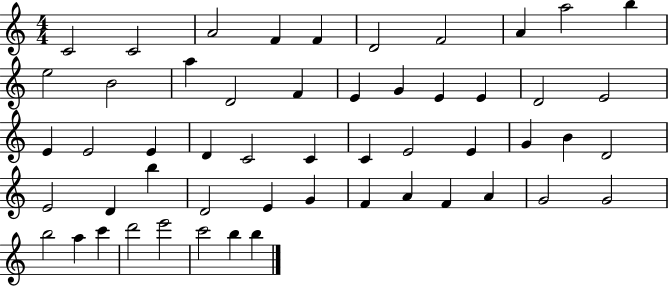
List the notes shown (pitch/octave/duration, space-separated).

C4/h C4/h A4/h F4/q F4/q D4/h F4/h A4/q A5/h B5/q E5/h B4/h A5/q D4/h F4/q E4/q G4/q E4/q E4/q D4/h E4/h E4/q E4/h E4/q D4/q C4/h C4/q C4/q E4/h E4/q G4/q B4/q D4/h E4/h D4/q B5/q D4/h E4/q G4/q F4/q A4/q F4/q A4/q G4/h G4/h B5/h A5/q C6/q D6/h E6/h C6/h B5/q B5/q